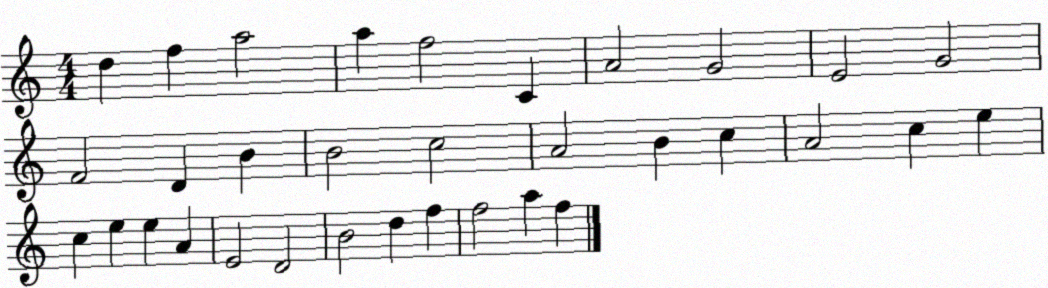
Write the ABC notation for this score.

X:1
T:
M:4/4
L:1/8
K:C
d2 f2 a4 | a2 f4 C2 | A4 G4 | E4 G4 |
F4 D2 B2 | B4 c4 | A4 B2 c2 | A4 c2 e2 |
c2 e2 e2 A2 | E4 D4 | B4 d2 f2 | f4 a2 f2 |]